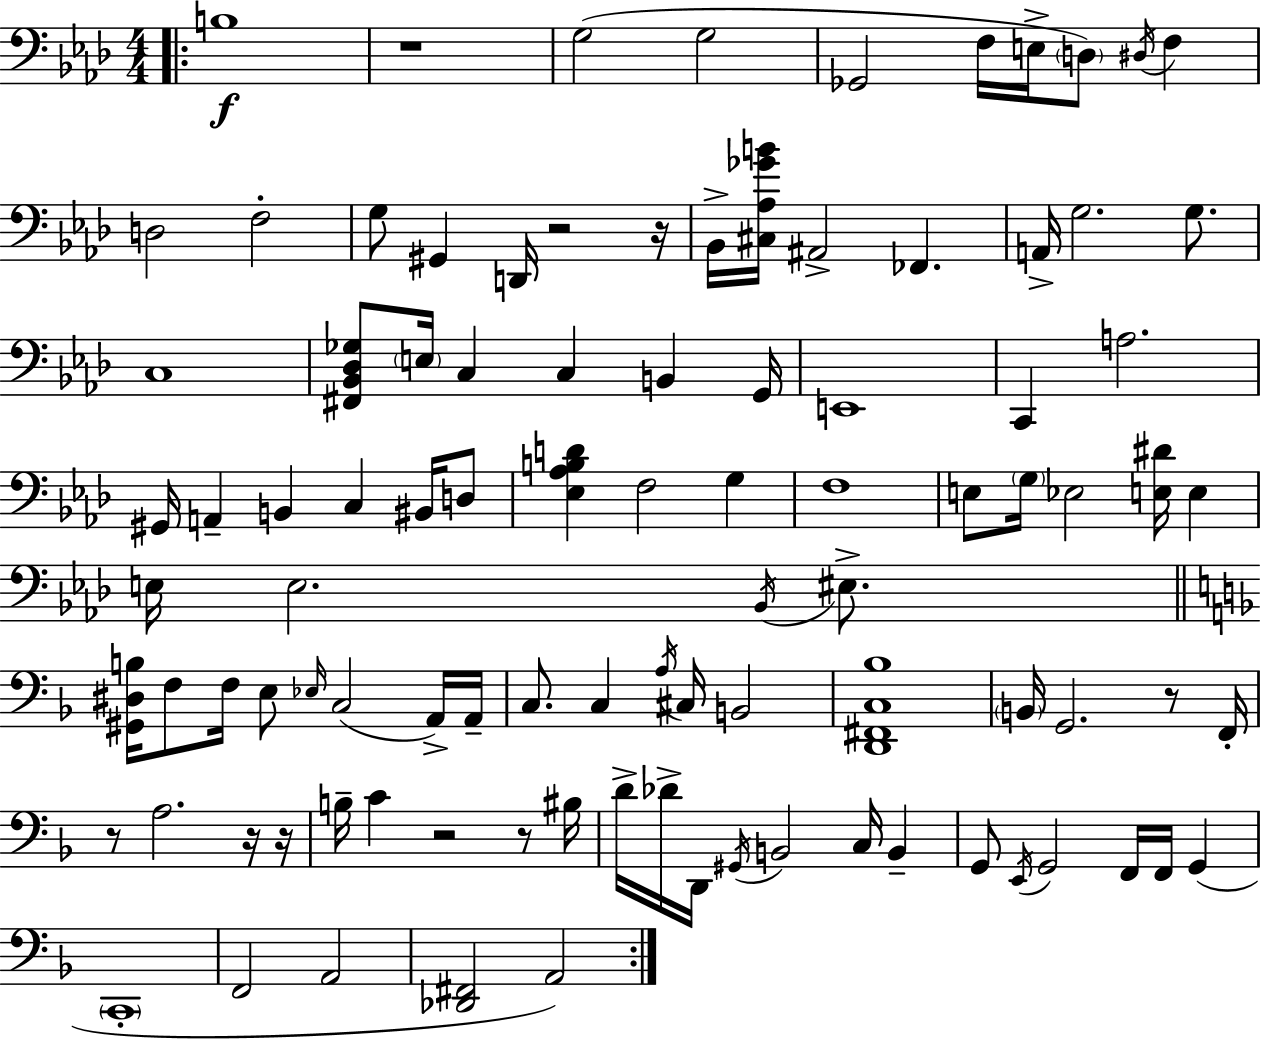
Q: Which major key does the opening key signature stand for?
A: Ab major